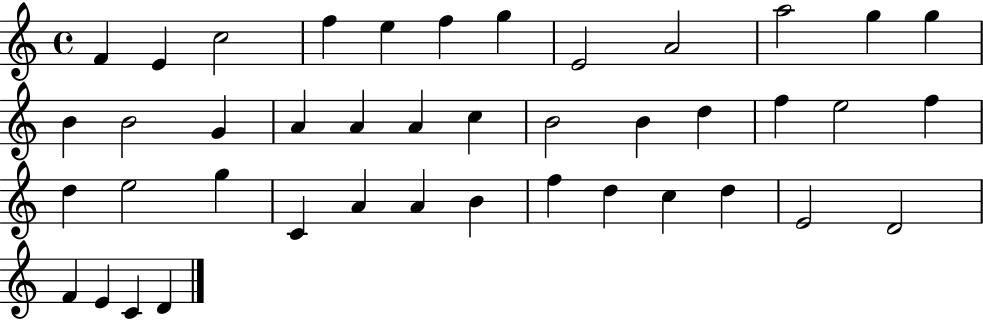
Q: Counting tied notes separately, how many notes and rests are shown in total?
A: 42